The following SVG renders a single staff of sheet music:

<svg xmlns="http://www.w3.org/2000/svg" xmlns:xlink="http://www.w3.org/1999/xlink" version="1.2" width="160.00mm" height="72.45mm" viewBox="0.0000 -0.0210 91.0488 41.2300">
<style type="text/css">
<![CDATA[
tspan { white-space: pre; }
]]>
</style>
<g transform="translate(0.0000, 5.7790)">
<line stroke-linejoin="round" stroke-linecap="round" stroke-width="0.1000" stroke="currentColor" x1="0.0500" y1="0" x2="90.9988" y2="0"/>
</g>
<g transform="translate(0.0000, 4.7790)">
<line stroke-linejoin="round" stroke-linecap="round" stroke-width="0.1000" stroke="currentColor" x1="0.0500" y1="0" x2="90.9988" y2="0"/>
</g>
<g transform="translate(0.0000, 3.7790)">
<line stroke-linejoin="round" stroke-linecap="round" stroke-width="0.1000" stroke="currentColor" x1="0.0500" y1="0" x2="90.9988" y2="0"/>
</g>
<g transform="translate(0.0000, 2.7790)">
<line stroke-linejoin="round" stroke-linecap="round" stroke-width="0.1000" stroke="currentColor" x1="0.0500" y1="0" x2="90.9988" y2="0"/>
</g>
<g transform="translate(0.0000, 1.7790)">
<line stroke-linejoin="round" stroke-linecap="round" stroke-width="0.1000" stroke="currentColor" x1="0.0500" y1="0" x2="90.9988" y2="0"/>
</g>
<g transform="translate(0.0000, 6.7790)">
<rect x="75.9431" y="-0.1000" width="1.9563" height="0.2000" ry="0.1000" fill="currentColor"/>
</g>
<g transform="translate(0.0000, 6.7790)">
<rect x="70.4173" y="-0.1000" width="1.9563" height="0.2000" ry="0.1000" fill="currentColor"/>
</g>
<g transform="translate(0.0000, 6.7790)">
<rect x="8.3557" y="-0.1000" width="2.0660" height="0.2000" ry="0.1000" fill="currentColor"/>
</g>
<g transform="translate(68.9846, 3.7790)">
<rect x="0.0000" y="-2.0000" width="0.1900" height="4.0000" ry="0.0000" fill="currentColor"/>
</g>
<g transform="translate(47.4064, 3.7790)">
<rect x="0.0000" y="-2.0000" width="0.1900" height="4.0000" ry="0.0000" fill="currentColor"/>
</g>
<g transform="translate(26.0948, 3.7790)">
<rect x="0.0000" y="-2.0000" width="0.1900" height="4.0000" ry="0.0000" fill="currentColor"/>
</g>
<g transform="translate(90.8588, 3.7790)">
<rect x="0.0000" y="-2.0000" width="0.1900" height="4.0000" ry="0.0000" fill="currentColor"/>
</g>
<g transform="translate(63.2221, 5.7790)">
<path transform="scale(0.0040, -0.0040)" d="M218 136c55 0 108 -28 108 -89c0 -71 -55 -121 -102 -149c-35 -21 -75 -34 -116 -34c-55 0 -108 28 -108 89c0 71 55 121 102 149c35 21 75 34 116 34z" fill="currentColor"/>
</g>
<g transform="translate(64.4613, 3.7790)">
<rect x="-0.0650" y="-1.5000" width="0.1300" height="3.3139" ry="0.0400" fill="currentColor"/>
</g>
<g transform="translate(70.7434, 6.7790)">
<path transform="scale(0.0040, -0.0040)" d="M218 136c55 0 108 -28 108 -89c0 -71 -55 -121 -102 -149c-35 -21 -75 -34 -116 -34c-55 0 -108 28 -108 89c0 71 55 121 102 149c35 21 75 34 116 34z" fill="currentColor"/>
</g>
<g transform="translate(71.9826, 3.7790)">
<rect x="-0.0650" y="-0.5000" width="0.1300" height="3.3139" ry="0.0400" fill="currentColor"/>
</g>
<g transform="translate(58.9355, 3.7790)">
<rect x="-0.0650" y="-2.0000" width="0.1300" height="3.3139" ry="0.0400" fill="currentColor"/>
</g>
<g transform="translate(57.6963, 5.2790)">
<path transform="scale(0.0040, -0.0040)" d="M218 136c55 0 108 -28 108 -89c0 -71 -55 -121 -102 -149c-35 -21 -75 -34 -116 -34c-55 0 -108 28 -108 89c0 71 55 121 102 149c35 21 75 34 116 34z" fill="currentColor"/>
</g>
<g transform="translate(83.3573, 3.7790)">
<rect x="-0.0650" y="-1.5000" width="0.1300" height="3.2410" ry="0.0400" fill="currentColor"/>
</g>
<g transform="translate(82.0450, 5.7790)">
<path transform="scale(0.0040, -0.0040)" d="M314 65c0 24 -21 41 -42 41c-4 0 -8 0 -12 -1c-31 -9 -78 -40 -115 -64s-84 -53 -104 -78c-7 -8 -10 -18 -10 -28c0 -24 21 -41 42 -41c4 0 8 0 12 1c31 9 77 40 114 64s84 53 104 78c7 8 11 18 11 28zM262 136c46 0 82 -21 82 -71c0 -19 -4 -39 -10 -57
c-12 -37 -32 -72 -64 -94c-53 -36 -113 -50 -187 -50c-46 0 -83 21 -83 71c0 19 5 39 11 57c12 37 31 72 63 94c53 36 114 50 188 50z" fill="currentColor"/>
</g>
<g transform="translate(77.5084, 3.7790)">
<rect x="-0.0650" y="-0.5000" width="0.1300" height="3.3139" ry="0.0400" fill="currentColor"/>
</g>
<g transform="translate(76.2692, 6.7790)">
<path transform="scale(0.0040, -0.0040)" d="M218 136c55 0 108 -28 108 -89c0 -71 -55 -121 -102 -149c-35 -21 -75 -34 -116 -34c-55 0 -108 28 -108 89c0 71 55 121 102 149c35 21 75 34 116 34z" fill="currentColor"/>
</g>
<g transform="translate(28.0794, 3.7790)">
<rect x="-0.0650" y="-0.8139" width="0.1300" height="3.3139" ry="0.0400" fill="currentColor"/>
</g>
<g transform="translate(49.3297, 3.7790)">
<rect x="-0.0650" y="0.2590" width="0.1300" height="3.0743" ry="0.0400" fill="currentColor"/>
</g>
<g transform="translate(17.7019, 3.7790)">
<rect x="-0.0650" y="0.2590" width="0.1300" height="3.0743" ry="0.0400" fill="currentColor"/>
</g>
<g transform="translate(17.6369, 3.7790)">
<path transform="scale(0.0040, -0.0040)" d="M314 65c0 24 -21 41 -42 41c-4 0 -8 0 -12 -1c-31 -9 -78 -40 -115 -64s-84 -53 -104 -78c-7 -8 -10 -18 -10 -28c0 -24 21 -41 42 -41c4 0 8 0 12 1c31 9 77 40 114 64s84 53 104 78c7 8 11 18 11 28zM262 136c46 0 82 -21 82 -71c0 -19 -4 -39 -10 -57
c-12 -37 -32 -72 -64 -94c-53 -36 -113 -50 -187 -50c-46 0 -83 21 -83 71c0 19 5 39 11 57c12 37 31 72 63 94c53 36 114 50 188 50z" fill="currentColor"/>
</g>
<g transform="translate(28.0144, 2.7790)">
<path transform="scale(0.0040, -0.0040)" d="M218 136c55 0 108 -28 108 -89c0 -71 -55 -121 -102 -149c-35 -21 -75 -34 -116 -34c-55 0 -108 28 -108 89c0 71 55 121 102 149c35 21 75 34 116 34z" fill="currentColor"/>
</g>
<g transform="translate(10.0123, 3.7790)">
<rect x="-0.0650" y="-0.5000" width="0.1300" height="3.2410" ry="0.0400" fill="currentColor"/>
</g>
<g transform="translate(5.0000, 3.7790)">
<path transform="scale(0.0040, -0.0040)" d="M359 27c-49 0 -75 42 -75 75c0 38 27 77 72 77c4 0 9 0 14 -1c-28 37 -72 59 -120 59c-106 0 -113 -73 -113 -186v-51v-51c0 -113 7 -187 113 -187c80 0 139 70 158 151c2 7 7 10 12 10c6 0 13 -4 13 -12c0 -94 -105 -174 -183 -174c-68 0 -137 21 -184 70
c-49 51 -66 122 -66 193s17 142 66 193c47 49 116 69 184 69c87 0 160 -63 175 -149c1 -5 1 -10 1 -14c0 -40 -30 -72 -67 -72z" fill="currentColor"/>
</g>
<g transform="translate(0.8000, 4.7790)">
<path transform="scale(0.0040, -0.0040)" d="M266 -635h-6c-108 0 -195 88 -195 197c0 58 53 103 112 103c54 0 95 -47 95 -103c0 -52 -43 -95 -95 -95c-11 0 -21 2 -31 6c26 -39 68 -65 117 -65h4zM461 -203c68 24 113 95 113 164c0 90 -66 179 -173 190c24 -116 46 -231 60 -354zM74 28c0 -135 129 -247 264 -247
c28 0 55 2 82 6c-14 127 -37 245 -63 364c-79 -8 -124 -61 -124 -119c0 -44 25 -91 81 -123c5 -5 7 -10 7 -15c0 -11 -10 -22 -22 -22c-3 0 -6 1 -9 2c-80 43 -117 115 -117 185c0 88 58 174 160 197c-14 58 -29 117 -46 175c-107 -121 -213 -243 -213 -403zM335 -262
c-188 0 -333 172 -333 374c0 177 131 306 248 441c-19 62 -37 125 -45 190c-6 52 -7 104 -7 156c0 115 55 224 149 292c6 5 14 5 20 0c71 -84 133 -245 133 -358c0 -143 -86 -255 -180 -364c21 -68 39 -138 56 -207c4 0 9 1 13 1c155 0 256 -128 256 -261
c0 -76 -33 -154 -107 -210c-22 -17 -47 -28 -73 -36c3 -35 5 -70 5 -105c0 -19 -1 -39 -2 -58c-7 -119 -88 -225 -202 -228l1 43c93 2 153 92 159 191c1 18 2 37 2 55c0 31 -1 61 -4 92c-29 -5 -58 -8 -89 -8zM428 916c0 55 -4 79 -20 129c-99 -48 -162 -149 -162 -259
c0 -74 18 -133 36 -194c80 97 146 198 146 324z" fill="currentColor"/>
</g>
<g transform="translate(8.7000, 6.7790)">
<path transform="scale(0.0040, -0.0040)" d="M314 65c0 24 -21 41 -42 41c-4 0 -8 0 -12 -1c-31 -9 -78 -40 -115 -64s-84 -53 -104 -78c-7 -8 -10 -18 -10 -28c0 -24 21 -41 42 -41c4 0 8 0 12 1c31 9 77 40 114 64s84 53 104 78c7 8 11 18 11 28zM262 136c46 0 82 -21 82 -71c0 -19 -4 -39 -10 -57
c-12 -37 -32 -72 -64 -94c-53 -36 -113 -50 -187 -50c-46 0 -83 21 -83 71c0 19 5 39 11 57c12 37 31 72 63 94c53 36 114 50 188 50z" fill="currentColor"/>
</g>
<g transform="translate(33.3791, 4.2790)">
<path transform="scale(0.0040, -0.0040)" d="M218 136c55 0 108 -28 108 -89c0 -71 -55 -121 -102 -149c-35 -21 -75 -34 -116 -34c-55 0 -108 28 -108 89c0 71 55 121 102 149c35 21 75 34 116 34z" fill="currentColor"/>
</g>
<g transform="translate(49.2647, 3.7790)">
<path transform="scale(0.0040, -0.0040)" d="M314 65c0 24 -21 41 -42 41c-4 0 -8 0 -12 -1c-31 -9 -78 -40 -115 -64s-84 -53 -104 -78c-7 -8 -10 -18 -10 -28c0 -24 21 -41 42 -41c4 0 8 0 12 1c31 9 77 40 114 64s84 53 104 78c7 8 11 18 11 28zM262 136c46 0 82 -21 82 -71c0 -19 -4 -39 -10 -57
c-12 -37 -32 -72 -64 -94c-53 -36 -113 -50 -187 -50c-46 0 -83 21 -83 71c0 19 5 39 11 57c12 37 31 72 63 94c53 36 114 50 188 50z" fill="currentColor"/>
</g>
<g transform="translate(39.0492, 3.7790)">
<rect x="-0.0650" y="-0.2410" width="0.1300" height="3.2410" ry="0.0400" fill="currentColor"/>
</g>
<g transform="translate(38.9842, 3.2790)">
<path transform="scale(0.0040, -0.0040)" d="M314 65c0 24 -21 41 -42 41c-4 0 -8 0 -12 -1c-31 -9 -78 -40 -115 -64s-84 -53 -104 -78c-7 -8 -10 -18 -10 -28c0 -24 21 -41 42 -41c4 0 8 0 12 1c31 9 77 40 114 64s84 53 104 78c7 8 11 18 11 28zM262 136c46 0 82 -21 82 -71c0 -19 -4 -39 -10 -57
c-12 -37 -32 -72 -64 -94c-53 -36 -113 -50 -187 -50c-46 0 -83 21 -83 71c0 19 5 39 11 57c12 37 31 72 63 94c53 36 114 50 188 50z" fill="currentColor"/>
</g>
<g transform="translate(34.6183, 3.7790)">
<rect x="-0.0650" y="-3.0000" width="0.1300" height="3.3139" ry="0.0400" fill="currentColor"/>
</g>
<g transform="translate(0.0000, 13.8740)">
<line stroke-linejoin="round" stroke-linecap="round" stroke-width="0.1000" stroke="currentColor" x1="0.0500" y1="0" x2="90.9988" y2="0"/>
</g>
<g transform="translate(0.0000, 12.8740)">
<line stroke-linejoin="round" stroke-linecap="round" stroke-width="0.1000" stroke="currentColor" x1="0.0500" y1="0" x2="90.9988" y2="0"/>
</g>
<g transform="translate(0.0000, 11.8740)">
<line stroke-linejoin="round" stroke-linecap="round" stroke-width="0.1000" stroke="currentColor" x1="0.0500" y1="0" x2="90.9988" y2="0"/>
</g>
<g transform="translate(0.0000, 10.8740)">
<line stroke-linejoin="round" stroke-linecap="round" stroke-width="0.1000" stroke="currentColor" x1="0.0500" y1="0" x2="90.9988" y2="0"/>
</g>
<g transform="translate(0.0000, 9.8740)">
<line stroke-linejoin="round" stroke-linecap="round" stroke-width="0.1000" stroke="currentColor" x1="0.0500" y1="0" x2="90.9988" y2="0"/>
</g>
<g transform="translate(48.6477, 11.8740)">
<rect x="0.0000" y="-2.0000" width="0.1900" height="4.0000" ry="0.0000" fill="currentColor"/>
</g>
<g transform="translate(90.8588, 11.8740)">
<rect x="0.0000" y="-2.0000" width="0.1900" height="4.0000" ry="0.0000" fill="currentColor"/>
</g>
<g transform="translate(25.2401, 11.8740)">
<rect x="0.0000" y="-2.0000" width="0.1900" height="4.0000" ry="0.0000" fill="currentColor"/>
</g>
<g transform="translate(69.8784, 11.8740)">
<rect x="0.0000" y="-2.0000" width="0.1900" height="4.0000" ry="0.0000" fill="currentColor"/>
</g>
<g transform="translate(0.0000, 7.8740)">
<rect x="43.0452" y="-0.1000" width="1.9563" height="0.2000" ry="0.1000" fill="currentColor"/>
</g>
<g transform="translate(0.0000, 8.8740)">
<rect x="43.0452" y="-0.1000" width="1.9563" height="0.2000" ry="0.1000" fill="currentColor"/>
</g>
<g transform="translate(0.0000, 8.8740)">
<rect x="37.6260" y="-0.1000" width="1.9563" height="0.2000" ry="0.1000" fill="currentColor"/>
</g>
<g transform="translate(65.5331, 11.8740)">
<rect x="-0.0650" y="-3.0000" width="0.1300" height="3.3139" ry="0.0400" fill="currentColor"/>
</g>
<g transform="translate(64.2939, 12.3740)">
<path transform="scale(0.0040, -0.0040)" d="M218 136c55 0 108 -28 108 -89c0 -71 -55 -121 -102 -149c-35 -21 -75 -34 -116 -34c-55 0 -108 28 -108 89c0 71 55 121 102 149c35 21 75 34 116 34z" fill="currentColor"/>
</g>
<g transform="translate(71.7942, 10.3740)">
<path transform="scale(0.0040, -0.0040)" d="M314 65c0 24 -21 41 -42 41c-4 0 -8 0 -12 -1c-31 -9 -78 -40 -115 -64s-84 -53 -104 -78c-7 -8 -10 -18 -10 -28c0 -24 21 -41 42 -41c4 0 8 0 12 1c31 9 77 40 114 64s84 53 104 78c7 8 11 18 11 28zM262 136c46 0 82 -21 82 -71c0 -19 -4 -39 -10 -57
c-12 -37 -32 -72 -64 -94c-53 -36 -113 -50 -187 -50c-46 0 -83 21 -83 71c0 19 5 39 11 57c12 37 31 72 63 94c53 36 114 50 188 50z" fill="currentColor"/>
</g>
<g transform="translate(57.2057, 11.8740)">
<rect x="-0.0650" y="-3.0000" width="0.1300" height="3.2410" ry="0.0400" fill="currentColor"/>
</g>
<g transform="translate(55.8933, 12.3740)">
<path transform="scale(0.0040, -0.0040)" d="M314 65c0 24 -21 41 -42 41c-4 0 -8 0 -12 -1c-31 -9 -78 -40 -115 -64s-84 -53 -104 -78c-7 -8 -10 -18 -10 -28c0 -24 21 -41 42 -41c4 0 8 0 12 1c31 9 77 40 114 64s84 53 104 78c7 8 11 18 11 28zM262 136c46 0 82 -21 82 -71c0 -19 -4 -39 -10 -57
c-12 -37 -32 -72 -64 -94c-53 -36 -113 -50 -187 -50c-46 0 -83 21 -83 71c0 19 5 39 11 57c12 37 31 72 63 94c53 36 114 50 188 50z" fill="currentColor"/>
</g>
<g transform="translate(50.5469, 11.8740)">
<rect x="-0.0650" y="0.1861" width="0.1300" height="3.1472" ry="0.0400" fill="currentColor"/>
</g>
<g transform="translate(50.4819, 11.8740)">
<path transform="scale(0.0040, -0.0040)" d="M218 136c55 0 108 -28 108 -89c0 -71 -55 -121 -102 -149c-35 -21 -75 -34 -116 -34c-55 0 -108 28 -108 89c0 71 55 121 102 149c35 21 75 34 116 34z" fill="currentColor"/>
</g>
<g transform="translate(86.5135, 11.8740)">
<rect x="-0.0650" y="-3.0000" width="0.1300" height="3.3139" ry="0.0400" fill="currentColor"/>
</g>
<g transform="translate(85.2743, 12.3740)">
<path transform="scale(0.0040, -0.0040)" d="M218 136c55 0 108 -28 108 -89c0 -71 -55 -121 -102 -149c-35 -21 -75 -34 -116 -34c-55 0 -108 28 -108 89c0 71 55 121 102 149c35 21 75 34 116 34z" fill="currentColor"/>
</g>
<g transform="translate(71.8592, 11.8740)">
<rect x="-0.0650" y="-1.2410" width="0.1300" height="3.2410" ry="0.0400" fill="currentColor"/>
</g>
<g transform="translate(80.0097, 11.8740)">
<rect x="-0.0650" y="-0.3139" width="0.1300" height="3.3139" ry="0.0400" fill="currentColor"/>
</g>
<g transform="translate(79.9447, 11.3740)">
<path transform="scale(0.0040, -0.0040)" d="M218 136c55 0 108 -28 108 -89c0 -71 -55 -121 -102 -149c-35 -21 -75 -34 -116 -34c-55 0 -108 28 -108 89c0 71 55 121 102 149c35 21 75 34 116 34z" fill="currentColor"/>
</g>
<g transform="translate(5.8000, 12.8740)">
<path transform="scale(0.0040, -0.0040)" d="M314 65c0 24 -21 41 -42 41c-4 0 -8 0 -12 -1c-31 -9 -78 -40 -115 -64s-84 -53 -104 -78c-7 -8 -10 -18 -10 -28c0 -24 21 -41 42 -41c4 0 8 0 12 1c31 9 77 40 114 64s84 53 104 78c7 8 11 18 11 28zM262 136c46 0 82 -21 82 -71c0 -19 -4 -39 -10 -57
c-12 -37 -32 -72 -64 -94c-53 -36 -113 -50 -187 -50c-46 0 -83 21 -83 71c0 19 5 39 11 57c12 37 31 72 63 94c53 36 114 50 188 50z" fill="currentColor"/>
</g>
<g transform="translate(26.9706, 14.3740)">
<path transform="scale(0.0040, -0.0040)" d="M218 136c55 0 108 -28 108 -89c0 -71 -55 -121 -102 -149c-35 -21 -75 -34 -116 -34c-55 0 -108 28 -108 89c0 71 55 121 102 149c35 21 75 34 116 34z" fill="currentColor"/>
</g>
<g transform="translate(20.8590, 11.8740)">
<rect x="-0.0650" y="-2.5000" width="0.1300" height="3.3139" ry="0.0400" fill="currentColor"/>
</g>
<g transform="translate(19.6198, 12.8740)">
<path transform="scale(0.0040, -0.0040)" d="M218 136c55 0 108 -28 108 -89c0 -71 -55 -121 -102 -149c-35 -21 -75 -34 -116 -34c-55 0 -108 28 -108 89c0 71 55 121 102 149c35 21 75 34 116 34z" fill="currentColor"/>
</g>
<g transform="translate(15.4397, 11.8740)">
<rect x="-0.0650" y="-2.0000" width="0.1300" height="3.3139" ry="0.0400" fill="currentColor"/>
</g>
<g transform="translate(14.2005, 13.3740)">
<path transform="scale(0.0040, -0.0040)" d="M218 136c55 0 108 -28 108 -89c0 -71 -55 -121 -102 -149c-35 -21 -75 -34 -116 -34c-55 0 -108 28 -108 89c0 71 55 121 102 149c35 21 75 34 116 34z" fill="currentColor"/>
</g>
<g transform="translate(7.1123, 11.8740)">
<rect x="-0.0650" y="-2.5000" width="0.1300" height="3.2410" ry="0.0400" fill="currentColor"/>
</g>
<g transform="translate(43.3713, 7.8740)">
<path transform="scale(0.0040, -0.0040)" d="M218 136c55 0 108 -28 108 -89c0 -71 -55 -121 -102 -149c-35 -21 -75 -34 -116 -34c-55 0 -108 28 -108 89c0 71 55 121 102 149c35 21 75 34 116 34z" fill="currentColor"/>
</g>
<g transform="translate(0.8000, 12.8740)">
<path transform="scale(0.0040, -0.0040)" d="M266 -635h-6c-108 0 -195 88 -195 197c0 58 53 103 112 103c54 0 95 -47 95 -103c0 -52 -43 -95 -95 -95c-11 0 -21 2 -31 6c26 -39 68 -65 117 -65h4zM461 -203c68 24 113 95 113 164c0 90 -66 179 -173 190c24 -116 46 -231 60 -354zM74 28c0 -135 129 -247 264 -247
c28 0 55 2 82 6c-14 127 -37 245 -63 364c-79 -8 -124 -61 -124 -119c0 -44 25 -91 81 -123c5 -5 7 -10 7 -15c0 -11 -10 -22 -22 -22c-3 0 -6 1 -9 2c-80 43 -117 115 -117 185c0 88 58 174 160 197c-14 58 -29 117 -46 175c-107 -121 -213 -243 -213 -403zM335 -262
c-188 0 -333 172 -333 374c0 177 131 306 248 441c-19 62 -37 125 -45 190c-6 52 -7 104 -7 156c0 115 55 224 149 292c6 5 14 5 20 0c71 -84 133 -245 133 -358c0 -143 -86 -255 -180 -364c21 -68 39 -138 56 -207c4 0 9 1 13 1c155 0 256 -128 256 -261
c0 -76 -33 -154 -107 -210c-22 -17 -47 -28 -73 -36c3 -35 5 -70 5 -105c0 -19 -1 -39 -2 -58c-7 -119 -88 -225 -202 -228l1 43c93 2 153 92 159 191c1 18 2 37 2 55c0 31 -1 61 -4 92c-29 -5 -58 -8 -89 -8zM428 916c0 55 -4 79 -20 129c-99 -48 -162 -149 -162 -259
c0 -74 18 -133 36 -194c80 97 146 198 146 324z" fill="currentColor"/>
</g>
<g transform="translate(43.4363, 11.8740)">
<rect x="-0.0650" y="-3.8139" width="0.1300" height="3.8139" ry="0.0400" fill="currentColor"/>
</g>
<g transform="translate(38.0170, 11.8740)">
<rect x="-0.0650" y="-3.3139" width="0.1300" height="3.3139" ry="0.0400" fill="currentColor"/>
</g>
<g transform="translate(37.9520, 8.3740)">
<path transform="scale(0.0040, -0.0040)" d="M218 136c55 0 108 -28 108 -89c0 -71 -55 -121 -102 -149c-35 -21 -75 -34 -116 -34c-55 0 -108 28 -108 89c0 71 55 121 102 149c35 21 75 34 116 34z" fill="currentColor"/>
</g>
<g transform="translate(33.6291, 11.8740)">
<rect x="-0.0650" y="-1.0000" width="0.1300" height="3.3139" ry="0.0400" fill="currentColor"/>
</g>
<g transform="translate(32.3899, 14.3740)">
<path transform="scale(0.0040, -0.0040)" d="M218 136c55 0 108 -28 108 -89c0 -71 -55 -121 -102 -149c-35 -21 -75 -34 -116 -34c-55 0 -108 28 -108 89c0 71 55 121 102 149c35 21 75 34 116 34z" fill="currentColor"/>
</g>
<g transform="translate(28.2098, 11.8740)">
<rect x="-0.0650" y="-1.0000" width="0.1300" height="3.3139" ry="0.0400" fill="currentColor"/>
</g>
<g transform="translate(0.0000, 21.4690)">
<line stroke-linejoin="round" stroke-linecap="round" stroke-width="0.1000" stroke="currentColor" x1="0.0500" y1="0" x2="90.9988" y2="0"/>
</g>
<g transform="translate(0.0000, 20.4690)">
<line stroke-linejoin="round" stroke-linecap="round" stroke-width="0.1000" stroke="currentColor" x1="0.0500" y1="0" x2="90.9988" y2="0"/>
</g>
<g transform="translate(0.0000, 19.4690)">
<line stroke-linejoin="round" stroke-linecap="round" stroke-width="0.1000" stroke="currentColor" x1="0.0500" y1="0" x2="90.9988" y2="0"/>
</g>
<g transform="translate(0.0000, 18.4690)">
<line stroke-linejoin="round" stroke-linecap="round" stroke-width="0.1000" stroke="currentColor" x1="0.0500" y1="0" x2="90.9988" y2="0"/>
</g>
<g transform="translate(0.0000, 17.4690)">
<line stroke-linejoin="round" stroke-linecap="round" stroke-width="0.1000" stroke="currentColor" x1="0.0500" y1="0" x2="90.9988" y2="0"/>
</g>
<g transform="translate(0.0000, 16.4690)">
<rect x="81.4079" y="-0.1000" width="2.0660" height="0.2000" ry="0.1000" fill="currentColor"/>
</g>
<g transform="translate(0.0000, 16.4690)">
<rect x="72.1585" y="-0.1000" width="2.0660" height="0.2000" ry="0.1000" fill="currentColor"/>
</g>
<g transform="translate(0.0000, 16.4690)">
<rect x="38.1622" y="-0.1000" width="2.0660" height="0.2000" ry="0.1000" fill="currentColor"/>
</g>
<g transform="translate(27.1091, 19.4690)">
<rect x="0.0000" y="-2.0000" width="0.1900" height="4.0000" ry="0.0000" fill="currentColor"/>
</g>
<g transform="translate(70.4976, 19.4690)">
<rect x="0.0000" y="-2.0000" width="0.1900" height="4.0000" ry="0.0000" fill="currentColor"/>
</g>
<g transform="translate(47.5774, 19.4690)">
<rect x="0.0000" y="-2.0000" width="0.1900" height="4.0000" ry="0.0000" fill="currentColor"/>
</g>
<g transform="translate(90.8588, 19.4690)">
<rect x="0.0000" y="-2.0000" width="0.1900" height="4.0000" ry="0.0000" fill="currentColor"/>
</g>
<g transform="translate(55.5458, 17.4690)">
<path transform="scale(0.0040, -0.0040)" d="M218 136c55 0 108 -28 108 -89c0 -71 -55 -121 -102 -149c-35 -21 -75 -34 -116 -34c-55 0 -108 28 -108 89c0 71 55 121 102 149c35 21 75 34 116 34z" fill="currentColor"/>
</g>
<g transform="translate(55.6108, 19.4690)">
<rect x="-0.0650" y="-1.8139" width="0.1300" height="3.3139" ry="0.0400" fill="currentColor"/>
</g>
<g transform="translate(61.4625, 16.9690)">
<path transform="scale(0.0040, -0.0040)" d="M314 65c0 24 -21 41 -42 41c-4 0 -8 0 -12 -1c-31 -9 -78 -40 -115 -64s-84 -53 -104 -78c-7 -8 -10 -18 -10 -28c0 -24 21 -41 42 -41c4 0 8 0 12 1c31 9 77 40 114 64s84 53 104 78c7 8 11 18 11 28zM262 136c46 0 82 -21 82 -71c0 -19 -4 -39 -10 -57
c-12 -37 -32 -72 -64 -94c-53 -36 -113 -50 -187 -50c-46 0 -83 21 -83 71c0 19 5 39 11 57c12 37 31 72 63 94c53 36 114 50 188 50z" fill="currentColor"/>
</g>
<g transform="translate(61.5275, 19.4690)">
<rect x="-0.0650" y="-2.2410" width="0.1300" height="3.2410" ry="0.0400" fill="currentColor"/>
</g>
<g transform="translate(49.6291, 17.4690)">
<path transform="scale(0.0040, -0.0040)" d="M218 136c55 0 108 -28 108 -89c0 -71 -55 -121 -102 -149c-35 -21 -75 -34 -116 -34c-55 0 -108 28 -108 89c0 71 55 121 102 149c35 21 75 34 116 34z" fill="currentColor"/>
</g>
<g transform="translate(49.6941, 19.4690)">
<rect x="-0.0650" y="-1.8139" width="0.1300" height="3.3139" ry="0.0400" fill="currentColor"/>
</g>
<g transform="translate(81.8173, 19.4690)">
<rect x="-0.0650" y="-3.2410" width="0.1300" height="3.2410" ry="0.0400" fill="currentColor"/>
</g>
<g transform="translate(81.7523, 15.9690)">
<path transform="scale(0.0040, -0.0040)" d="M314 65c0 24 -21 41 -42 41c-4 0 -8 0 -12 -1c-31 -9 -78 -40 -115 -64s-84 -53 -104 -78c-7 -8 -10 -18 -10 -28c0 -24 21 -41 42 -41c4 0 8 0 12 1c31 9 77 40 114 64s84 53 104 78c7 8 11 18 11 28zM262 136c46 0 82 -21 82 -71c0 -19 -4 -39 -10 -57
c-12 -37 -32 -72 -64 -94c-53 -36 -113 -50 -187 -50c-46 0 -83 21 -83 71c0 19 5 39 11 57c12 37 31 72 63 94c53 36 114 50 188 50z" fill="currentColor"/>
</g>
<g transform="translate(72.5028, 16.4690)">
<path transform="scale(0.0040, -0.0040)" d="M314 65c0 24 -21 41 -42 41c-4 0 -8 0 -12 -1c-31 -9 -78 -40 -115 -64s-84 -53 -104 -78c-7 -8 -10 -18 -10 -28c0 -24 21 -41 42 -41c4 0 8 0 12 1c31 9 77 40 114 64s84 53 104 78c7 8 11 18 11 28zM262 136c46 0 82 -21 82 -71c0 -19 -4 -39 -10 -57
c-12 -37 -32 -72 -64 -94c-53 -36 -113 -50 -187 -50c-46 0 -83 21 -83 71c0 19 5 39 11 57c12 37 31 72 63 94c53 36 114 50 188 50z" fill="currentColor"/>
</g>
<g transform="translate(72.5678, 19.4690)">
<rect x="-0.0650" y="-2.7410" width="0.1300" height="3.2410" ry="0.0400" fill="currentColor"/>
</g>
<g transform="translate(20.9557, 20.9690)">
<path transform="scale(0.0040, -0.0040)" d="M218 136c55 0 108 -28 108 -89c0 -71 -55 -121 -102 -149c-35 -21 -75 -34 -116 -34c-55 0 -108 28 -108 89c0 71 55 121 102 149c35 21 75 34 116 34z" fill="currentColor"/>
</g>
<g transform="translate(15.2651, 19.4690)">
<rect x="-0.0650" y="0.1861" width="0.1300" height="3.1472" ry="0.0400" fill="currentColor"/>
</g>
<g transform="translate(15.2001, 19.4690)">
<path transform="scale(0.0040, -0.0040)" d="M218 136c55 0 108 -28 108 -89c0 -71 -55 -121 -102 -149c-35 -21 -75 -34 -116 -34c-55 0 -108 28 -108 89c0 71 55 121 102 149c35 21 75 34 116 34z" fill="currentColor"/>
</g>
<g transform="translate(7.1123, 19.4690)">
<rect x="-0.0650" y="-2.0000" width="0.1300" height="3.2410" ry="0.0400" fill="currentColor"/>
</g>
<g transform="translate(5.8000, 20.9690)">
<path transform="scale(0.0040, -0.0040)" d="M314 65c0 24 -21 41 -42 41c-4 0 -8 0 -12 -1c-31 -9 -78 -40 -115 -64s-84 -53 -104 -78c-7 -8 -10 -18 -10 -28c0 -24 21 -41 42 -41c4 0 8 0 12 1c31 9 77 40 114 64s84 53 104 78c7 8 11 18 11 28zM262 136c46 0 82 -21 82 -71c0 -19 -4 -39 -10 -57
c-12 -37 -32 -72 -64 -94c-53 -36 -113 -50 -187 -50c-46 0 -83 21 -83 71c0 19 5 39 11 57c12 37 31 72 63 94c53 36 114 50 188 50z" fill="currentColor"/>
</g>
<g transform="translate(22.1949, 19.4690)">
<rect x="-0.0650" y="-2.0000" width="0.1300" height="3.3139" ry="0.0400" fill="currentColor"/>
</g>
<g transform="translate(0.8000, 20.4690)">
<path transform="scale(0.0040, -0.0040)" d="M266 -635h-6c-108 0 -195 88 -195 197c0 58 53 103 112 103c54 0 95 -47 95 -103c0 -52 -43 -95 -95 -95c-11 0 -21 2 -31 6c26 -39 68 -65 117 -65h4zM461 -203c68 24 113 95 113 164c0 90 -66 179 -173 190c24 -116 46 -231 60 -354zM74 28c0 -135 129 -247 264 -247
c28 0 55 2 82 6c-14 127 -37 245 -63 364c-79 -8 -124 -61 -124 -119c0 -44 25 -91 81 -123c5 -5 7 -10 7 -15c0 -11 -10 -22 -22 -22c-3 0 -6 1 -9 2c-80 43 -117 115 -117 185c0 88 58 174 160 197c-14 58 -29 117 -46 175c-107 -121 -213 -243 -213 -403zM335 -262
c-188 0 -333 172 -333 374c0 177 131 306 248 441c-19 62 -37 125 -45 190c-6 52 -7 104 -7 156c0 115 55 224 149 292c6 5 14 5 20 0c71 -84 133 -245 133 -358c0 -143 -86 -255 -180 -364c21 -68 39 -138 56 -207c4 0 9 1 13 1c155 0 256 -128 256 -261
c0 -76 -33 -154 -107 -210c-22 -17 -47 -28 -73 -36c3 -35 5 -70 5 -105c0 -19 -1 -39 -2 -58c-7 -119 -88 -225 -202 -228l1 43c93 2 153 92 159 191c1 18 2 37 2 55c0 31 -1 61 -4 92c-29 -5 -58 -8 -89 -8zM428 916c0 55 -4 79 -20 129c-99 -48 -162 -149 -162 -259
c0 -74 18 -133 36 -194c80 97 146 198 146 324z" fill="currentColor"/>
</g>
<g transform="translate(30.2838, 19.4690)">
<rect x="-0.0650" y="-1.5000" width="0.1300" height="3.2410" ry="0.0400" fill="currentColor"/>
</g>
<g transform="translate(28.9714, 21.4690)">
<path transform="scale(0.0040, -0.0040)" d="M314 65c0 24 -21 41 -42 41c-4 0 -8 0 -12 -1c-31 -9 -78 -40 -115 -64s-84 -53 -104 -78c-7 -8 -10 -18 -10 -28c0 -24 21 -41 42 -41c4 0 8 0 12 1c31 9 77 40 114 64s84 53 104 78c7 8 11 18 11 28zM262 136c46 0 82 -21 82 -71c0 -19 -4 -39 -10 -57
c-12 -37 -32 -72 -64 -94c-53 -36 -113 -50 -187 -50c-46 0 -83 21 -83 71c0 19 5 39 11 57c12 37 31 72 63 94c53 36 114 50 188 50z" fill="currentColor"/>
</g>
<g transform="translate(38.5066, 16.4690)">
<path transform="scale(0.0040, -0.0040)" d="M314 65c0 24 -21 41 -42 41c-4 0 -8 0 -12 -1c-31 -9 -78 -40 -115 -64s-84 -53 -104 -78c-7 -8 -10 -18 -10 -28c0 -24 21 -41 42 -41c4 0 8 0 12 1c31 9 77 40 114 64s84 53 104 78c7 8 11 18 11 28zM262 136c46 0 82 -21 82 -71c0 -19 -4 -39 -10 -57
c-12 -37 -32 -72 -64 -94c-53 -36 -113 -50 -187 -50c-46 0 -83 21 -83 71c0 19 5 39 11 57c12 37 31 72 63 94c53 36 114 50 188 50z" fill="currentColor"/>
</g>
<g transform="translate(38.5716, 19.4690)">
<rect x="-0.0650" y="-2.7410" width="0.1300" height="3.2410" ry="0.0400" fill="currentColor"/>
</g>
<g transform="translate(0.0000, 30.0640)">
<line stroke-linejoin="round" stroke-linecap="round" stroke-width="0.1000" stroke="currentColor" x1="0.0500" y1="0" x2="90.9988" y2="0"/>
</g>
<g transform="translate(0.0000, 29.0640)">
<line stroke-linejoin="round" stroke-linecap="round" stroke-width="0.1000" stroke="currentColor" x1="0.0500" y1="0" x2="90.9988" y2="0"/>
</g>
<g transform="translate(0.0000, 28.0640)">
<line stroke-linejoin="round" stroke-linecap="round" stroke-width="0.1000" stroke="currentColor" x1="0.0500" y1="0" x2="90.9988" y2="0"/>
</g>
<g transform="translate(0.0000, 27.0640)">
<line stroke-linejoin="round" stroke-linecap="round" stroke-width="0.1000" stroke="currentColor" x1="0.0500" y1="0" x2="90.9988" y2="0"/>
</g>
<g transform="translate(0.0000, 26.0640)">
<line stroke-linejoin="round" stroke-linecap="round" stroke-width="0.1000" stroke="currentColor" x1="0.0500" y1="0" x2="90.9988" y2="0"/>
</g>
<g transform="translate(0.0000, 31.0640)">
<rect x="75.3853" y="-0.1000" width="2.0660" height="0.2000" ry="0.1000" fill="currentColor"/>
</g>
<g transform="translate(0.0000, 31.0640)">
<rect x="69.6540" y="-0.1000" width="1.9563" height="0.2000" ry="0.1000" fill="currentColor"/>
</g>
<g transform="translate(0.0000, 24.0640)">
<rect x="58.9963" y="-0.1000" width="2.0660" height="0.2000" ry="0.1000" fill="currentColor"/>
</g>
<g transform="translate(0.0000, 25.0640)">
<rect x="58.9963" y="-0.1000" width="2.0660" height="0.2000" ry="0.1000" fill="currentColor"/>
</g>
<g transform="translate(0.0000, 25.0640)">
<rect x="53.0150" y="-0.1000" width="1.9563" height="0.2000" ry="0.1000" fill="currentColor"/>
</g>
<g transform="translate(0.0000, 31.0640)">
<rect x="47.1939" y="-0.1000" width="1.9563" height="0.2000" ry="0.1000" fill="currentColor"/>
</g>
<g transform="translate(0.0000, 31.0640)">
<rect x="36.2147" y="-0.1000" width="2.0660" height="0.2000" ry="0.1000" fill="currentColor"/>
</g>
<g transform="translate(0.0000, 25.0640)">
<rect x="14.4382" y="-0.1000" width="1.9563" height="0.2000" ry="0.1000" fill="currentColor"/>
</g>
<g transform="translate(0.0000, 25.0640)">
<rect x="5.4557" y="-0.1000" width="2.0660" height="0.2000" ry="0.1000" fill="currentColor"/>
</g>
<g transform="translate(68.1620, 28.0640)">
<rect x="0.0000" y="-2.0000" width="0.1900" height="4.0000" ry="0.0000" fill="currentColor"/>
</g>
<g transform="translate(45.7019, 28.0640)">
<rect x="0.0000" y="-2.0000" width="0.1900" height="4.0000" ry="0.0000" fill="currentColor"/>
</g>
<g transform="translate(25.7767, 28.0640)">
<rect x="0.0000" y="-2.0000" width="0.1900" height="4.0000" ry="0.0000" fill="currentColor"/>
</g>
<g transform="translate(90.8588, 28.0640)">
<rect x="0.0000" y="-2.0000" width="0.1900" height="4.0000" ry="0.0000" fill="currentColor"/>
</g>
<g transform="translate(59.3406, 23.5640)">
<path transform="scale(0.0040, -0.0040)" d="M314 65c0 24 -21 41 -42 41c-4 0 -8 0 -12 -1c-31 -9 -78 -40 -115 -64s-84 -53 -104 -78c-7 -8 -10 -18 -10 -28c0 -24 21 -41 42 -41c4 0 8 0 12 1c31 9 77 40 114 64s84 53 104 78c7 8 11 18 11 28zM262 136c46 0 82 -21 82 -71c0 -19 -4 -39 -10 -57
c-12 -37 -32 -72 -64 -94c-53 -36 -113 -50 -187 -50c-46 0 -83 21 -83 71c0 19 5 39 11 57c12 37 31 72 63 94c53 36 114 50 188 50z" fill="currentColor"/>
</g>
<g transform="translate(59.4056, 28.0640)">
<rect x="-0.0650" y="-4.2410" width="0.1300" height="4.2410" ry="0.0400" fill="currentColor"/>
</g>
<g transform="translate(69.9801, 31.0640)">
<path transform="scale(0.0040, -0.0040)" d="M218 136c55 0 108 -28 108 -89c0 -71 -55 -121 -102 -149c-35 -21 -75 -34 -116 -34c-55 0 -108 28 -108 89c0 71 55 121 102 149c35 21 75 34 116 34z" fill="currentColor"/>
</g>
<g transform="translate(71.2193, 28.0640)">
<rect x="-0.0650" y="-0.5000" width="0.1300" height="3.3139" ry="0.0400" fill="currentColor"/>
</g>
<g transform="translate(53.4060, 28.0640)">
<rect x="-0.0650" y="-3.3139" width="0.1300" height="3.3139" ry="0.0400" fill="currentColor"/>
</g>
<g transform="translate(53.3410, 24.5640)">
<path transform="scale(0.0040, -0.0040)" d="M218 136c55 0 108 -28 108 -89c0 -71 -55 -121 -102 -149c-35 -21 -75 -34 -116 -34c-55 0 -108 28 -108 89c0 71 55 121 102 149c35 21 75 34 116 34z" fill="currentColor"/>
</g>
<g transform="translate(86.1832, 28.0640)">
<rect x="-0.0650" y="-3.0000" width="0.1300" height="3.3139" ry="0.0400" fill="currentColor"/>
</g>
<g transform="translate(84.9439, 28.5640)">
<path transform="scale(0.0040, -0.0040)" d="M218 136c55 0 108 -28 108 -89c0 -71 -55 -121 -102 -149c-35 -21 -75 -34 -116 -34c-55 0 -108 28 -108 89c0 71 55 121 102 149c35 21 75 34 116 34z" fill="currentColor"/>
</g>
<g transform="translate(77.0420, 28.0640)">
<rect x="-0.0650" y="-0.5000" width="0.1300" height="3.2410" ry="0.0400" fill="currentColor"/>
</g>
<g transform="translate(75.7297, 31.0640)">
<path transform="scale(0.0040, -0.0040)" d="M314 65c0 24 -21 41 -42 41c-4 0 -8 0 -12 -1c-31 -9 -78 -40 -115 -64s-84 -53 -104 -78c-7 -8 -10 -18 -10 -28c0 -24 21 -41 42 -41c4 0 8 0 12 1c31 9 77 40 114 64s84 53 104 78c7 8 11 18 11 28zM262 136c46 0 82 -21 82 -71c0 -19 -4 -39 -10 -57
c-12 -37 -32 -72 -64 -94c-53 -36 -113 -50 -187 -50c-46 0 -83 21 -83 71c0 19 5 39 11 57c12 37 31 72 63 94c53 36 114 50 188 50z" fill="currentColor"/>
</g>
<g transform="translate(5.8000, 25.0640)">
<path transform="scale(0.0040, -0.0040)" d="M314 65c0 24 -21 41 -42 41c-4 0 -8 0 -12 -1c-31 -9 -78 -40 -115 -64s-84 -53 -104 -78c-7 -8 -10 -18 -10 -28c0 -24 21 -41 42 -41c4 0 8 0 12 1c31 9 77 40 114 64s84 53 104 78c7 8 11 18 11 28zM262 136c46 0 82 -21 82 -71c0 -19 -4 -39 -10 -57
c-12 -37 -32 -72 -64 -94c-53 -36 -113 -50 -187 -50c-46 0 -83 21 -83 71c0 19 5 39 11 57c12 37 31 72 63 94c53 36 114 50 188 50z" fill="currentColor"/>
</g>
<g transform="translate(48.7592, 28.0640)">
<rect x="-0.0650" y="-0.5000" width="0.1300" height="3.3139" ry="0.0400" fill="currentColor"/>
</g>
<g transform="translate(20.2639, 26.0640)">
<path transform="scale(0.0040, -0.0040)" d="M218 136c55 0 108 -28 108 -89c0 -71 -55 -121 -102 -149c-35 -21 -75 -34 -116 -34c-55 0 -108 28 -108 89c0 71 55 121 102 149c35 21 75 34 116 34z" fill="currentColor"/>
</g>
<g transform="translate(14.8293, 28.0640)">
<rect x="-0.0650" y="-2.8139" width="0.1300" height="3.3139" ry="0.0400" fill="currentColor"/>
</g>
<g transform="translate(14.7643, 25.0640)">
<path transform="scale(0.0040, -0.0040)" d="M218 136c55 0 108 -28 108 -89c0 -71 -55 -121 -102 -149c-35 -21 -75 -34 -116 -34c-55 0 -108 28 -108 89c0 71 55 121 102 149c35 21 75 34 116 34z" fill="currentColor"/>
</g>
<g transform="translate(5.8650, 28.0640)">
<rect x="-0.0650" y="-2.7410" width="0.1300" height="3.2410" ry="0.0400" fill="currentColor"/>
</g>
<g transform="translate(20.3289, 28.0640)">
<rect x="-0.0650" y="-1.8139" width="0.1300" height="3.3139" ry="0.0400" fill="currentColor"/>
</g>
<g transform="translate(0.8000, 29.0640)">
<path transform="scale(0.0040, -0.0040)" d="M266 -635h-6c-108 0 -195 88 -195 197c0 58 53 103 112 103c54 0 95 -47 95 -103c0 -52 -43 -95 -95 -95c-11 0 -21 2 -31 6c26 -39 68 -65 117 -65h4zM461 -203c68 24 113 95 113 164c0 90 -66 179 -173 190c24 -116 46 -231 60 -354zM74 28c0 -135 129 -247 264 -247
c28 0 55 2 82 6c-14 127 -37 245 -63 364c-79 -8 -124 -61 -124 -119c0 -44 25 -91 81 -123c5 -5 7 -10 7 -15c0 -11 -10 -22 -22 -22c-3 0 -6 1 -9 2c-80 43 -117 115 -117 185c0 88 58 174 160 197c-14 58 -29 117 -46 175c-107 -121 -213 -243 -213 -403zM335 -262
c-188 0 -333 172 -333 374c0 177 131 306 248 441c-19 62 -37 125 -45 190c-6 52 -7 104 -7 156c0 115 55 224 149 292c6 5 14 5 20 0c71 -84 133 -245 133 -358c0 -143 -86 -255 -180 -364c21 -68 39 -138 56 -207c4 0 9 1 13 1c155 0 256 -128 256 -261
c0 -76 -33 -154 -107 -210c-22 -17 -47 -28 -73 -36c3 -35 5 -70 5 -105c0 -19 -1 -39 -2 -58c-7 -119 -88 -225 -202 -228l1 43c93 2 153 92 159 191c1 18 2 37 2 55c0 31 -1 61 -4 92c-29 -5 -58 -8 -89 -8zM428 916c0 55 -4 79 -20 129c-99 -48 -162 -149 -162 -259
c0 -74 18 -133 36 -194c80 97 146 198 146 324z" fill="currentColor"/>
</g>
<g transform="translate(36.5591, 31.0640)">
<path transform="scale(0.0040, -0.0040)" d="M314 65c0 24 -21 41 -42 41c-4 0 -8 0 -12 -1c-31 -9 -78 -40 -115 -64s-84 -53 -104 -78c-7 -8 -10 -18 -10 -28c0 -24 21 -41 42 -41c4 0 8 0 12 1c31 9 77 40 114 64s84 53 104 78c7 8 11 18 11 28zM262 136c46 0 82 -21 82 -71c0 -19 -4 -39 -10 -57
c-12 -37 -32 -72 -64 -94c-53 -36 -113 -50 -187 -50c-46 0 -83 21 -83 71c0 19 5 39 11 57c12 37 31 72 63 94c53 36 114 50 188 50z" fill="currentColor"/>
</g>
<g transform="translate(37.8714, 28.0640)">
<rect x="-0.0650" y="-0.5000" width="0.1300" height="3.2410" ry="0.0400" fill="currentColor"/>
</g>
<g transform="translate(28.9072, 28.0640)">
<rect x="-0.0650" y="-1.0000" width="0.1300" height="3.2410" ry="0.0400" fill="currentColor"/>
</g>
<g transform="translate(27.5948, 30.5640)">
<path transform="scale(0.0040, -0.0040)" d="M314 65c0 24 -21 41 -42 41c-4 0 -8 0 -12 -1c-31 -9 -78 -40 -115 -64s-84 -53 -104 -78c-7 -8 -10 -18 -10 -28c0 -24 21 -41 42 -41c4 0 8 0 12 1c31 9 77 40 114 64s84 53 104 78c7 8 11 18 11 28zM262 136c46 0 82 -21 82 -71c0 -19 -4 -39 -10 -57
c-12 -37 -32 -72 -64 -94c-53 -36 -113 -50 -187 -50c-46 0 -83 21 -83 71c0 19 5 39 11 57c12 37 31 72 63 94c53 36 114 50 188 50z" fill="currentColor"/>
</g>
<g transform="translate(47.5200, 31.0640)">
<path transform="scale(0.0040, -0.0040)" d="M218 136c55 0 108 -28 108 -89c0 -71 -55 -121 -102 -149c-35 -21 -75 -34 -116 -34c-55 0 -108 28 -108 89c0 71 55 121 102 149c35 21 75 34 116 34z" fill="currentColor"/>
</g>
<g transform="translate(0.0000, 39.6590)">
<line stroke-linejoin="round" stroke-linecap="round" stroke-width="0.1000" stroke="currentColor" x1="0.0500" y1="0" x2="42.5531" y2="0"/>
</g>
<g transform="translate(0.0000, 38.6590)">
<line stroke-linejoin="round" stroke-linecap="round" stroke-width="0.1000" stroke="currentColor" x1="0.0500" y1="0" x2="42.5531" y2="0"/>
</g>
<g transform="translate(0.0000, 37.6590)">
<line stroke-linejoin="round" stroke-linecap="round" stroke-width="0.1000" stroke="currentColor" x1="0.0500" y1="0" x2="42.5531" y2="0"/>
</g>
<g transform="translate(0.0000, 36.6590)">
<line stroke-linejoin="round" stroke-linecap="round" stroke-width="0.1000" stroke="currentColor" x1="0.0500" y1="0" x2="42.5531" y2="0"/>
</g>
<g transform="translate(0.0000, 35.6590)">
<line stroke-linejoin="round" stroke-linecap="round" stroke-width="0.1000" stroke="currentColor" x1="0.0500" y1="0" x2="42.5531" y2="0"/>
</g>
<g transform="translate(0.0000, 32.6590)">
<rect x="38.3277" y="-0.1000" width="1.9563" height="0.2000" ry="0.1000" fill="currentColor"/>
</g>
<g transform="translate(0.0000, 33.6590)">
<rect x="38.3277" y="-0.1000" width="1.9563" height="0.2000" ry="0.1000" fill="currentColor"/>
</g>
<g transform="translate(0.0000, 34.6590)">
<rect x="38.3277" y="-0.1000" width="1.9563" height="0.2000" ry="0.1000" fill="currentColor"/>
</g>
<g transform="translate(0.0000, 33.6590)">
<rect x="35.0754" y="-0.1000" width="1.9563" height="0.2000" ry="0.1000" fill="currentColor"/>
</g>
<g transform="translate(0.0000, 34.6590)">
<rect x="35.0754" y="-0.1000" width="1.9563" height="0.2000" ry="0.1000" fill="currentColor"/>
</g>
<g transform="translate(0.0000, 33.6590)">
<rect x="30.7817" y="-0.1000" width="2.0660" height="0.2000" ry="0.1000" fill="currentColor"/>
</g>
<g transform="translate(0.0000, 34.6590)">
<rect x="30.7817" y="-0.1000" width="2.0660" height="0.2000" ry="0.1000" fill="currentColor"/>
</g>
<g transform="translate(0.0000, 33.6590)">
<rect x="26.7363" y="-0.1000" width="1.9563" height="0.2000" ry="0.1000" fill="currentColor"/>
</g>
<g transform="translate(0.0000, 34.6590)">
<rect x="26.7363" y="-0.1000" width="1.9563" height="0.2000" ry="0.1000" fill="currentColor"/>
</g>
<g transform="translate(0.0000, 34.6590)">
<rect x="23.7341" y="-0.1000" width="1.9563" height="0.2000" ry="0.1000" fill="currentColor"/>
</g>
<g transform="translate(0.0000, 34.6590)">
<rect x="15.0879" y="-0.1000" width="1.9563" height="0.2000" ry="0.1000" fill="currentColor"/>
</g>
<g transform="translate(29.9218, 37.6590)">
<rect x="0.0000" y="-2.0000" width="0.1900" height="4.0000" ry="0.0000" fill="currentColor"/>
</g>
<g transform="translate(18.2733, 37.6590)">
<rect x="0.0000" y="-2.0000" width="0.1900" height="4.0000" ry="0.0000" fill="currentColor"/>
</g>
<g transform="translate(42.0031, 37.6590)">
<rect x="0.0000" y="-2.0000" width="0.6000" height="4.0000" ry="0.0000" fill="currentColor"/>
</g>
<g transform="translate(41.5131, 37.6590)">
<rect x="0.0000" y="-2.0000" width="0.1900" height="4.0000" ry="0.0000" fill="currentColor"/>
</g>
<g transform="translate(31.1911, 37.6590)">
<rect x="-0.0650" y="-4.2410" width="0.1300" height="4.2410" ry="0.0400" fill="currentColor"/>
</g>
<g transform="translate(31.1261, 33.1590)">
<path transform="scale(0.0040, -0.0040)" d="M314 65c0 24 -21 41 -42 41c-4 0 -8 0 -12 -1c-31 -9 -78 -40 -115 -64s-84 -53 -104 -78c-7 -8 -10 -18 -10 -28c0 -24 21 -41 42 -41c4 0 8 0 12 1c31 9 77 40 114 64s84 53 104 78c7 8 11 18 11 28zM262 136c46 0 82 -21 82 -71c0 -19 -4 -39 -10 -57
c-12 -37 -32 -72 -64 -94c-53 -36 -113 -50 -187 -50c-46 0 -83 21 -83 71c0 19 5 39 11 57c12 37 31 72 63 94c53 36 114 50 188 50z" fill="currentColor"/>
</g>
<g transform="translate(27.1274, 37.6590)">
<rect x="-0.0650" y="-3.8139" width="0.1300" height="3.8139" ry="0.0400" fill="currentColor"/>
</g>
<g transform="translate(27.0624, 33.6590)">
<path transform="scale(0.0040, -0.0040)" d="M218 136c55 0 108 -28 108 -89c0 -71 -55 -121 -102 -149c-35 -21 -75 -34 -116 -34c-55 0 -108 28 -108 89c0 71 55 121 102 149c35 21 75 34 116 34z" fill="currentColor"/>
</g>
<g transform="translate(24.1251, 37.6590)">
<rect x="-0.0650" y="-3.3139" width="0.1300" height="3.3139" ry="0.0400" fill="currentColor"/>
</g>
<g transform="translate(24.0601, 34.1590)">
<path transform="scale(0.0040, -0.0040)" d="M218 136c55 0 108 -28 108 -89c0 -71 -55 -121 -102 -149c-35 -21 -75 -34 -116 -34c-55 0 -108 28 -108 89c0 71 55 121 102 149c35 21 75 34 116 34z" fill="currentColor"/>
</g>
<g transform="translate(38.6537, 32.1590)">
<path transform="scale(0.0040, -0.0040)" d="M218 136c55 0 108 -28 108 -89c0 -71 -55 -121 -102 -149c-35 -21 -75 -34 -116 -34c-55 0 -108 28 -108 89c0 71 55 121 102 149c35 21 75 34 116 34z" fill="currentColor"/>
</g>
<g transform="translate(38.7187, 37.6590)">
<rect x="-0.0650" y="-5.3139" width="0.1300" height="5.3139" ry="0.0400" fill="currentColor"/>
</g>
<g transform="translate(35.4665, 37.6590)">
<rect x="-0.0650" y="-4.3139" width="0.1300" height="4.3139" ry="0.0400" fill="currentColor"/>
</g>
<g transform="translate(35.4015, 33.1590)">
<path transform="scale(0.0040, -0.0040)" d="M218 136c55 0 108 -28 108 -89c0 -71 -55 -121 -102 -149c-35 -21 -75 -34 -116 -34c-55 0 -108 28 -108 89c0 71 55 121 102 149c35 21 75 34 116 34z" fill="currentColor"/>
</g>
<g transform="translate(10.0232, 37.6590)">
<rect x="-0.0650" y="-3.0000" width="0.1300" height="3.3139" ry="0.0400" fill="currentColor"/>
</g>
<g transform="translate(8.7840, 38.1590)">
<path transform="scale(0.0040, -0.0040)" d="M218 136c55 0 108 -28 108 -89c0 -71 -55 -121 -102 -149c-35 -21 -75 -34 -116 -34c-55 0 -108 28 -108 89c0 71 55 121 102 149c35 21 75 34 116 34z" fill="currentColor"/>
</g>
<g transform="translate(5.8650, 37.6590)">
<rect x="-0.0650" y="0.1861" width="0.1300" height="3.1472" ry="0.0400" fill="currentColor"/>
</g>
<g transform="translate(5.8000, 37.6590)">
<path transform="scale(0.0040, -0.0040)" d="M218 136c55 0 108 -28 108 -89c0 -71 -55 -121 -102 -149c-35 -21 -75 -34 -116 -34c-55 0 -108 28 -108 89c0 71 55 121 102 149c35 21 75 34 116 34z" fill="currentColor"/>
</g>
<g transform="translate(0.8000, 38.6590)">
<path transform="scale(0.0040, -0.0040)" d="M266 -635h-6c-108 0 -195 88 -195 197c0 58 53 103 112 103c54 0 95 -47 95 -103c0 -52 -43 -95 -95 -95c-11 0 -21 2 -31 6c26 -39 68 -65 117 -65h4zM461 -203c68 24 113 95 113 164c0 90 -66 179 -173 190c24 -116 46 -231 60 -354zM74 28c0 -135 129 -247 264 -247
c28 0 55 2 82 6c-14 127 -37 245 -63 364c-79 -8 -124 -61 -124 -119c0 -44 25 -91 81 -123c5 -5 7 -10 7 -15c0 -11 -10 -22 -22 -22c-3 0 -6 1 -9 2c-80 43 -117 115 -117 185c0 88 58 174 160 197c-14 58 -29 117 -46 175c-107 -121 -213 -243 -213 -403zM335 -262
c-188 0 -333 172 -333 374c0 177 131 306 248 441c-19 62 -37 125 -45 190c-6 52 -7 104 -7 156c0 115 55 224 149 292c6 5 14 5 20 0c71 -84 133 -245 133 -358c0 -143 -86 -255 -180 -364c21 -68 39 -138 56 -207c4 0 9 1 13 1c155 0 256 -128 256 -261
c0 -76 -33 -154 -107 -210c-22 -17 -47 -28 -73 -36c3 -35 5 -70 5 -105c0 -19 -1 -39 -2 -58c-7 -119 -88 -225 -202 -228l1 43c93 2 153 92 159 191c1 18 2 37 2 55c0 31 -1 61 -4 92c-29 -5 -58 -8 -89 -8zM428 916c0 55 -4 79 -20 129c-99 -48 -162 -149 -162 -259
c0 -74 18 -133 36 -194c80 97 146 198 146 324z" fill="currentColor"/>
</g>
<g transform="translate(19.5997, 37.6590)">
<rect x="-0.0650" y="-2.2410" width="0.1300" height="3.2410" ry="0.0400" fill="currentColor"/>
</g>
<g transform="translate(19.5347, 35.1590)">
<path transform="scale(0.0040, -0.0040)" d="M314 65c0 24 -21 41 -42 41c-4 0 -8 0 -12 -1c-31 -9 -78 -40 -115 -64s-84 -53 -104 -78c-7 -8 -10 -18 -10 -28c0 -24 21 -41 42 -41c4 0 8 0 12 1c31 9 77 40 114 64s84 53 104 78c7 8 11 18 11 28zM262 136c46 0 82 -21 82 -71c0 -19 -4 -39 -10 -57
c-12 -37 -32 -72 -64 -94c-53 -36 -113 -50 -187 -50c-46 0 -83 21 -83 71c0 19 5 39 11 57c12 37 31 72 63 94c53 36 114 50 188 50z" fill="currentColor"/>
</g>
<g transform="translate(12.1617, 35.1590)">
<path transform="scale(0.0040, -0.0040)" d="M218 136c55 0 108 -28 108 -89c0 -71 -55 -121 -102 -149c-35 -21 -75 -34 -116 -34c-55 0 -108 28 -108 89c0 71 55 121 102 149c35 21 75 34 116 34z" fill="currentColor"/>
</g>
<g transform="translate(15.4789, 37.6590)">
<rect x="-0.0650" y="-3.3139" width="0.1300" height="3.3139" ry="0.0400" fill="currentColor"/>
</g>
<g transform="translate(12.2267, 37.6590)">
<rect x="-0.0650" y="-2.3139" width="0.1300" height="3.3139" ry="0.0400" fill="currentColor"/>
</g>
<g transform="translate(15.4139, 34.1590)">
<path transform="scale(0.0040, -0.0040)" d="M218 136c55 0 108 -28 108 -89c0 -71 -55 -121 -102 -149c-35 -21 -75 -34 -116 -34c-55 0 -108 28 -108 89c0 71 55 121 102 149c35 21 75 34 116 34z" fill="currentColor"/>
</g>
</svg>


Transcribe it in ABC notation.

X:1
T:
M:C
L:1/8
K:C
C4 B4 | d2 A2 c4 | B4 F2 E2 | C2 C2 E4 |
G4 F2 G2 | D2 D2 b2 c'2 | B2 A4 A2 | e4 c2 A2 |
F4 B2 F2 | E4 a4 | f2 f2 g4 | a4 b4 |
a4 a2 f2 | D4 C4 | C2 b2 d'4 | C2 C4 A2 |
B2 A2 g2 b2 | g4 b2 c'2 | d'4 d'2 f'2 |]